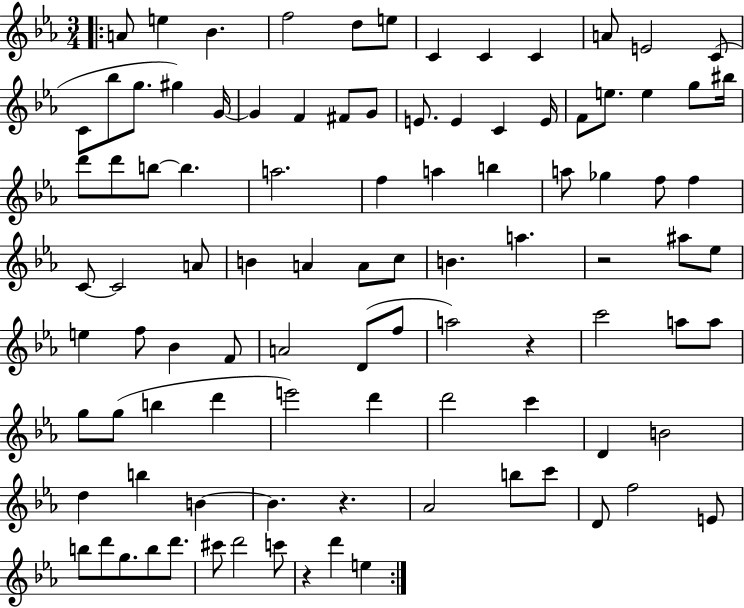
X:1
T:
M:3/4
L:1/8
K:Eb
|: =A =e2 B3 | f4 d =e | C2 C2 C2 | =A =E4 (C |
C b g3/2 ^g2) =G/2- | G2 F2 ^F G | =E3/2 =E2 C2 =E/2 | F =e3/2 =e2 g ^b/2 |
d' d' =b- =b3 | =a6 | f2 =a2 =b2 | =a _g2 f f2 |
C- C4 =A | =B2 =A2 =A c | =B3 =a3 | z4 ^a e |
=e2 f B2 F | =A4 (D f | =a4) z2 | c'4 =a =a |
g (g =b2 d'2 | =e'4) d'2 | d'4 c'2 | D2 =B4 |
d2 =b2 =B2- | =B3 z3 | A4 =b c' | D f4 =E |
=b d' g3/2 =b d'3/2 | ^c' d'4 =c' | z2 d'2 =e2 :|